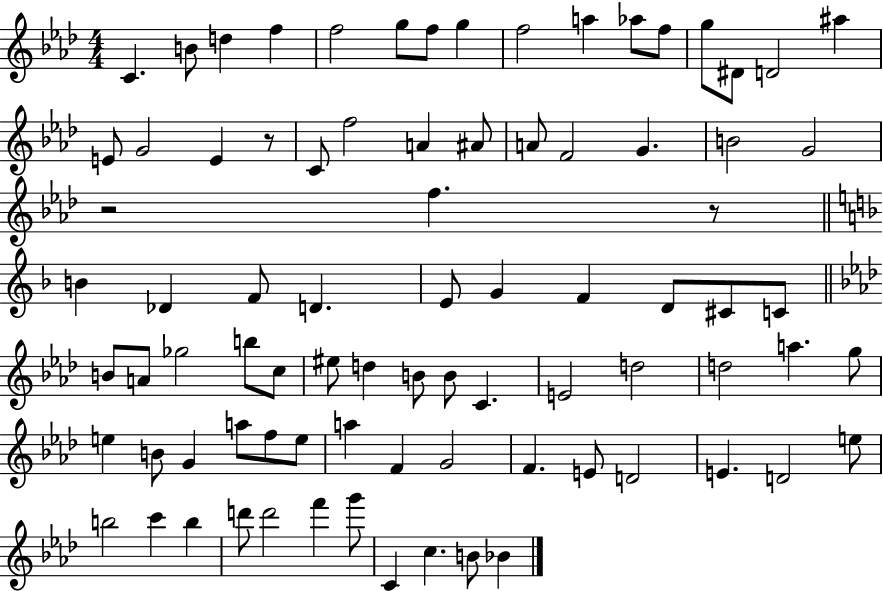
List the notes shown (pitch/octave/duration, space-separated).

C4/q. B4/e D5/q F5/q F5/h G5/e F5/e G5/q F5/h A5/q Ab5/e F5/e G5/e D#4/e D4/h A#5/q E4/e G4/h E4/q R/e C4/e F5/h A4/q A#4/e A4/e F4/h G4/q. B4/h G4/h R/h F5/q. R/e B4/q Db4/q F4/e D4/q. E4/e G4/q F4/q D4/e C#4/e C4/e B4/e A4/e Gb5/h B5/e C5/e E#5/e D5/q B4/e B4/e C4/q. E4/h D5/h D5/h A5/q. G5/e E5/q B4/e G4/q A5/e F5/e E5/e A5/q F4/q G4/h F4/q. E4/e D4/h E4/q. D4/h E5/e B5/h C6/q B5/q D6/e D6/h F6/q G6/e C4/q C5/q. B4/e Bb4/q